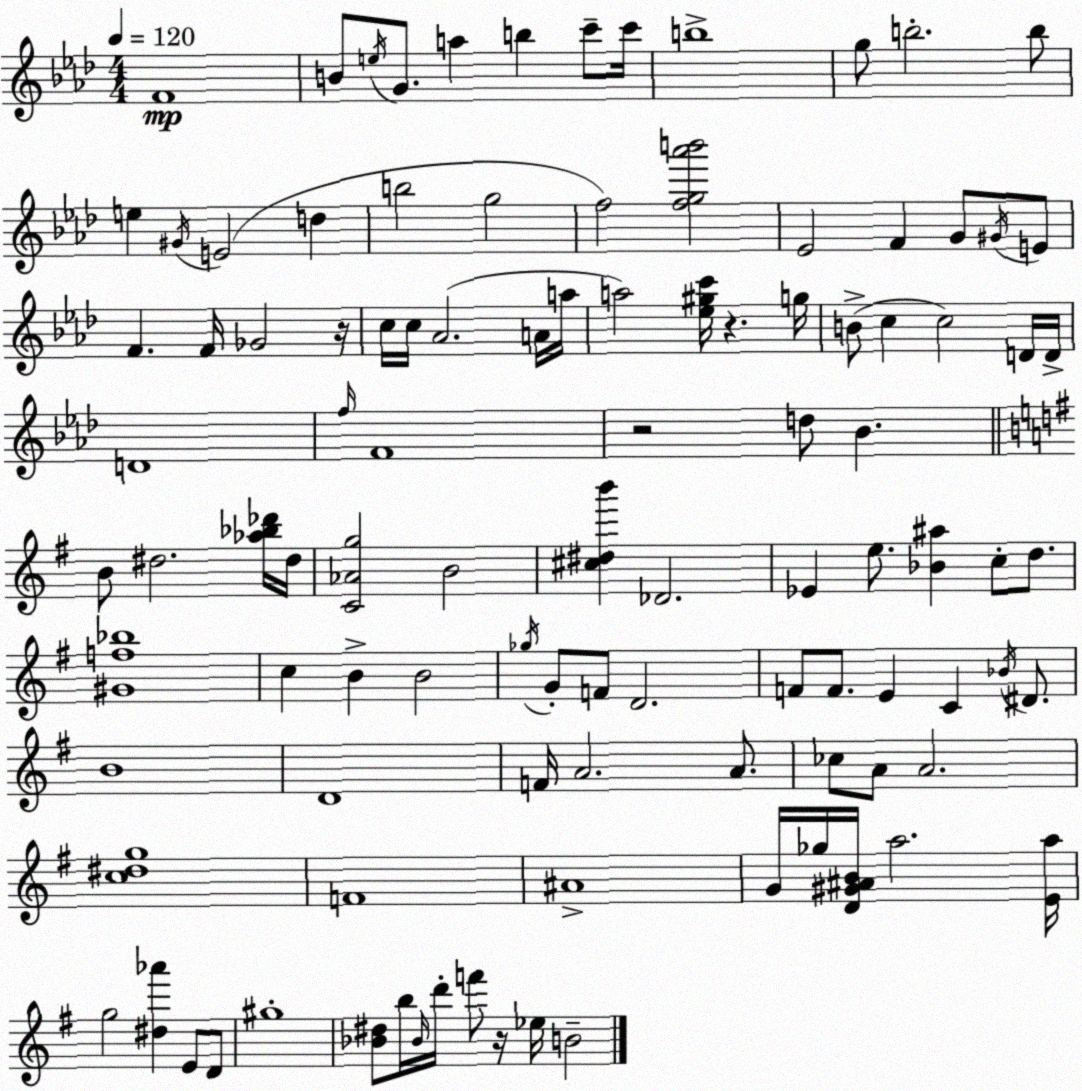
X:1
T:
M:4/4
L:1/8
Q:1/4=120
K:Fm
!mp!F8 | =B {/=e/2} G3/2 =a2 =b2 !tenuto!c' c'/2 | !accent!=b8 | g .=b6 =b |
=e2 {/^G/2} (=E4 =d2 | =b4 g4 | f4) [fga'=b']4 | E4 F2 G {/^G/2} =E |
F3 F/2 _G4 z/2 | c/2 c/2 (A6 =A/2 =a/2 | =a4) [e^gc']/2 z3 =g/2 | (!accent!=B c2 c4) =D/2 !accent!=D/2 |
=D8 | {f/2} F8 | z4 =d B3 ||
K:G
B ^d6 [_a_b_d']/2 ^d/2 | [C_Ag]4 B4 | [^c^db']2 _D6 | _E2 =e3/2 [_B^a]2 .c d3/2 |
[^G=f_b]8 | c2 !accent!B2 B4 | {/_g/2} .=G =F D6 | =F =F3/2 E2 C2 {/_B/2} ^D3/2 |
B8 | D8 | =F/2 A6 A3/2 | _c A A6 |
[c^dg]8 | =F8 | !accent!^A8 | G/2 _g/2 [D^G^AB]/2 =a6 [E=a]/2 |
g4 [^d_a']2 E =D | .^g8 | [_B^d] =b/2 {_B/2} .=d'/2 =f' z/2 _e/2 !tenuto!=B4 |]